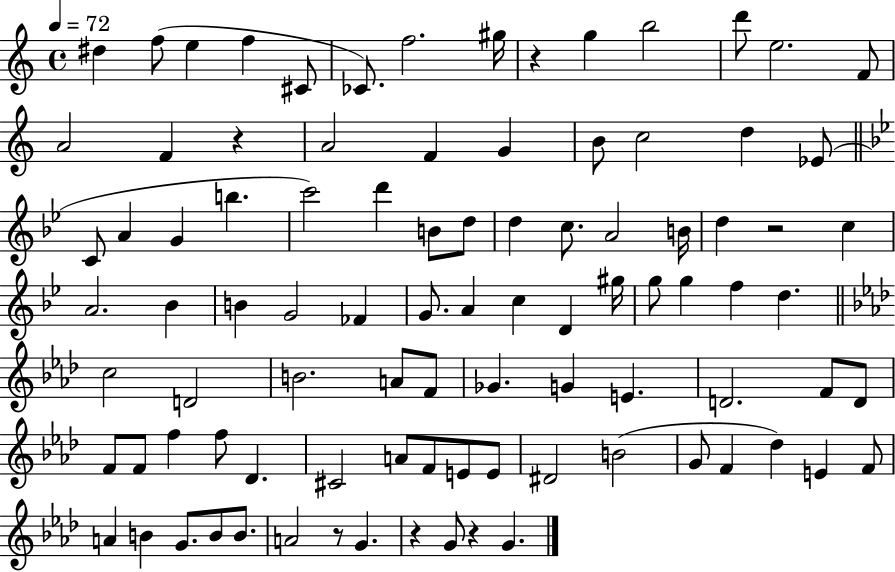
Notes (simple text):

D#5/q F5/e E5/q F5/q C#4/e Cb4/e. F5/h. G#5/s R/q G5/q B5/h D6/e E5/h. F4/e A4/h F4/q R/q A4/h F4/q G4/q B4/e C5/h D5/q Eb4/e C4/e A4/q G4/q B5/q. C6/h D6/q B4/e D5/e D5/q C5/e. A4/h B4/s D5/q R/h C5/q A4/h. Bb4/q B4/q G4/h Fb4/q G4/e. A4/q C5/q D4/q G#5/s G5/e G5/q F5/q D5/q. C5/h D4/h B4/h. A4/e F4/e Gb4/q. G4/q E4/q. D4/h. F4/e D4/e F4/e F4/e F5/q F5/e Db4/q. C#4/h A4/e F4/e E4/e E4/e D#4/h B4/h G4/e F4/q Db5/q E4/q F4/e A4/q B4/q G4/e. B4/e B4/e. A4/h R/e G4/q. R/q G4/e R/q G4/q.